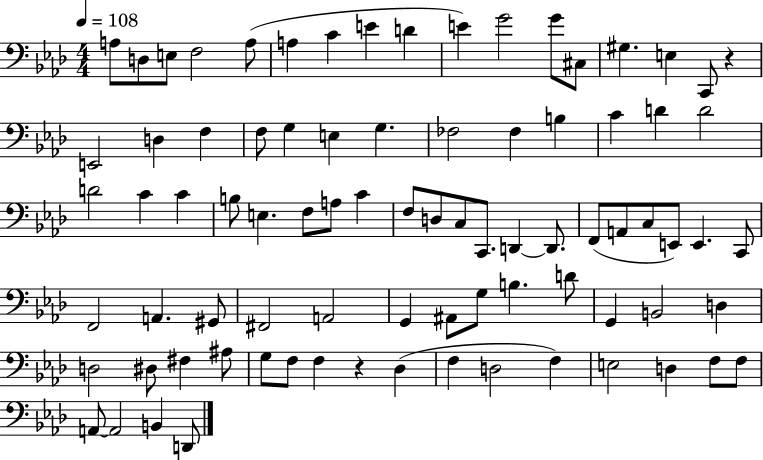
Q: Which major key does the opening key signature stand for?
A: Ab major